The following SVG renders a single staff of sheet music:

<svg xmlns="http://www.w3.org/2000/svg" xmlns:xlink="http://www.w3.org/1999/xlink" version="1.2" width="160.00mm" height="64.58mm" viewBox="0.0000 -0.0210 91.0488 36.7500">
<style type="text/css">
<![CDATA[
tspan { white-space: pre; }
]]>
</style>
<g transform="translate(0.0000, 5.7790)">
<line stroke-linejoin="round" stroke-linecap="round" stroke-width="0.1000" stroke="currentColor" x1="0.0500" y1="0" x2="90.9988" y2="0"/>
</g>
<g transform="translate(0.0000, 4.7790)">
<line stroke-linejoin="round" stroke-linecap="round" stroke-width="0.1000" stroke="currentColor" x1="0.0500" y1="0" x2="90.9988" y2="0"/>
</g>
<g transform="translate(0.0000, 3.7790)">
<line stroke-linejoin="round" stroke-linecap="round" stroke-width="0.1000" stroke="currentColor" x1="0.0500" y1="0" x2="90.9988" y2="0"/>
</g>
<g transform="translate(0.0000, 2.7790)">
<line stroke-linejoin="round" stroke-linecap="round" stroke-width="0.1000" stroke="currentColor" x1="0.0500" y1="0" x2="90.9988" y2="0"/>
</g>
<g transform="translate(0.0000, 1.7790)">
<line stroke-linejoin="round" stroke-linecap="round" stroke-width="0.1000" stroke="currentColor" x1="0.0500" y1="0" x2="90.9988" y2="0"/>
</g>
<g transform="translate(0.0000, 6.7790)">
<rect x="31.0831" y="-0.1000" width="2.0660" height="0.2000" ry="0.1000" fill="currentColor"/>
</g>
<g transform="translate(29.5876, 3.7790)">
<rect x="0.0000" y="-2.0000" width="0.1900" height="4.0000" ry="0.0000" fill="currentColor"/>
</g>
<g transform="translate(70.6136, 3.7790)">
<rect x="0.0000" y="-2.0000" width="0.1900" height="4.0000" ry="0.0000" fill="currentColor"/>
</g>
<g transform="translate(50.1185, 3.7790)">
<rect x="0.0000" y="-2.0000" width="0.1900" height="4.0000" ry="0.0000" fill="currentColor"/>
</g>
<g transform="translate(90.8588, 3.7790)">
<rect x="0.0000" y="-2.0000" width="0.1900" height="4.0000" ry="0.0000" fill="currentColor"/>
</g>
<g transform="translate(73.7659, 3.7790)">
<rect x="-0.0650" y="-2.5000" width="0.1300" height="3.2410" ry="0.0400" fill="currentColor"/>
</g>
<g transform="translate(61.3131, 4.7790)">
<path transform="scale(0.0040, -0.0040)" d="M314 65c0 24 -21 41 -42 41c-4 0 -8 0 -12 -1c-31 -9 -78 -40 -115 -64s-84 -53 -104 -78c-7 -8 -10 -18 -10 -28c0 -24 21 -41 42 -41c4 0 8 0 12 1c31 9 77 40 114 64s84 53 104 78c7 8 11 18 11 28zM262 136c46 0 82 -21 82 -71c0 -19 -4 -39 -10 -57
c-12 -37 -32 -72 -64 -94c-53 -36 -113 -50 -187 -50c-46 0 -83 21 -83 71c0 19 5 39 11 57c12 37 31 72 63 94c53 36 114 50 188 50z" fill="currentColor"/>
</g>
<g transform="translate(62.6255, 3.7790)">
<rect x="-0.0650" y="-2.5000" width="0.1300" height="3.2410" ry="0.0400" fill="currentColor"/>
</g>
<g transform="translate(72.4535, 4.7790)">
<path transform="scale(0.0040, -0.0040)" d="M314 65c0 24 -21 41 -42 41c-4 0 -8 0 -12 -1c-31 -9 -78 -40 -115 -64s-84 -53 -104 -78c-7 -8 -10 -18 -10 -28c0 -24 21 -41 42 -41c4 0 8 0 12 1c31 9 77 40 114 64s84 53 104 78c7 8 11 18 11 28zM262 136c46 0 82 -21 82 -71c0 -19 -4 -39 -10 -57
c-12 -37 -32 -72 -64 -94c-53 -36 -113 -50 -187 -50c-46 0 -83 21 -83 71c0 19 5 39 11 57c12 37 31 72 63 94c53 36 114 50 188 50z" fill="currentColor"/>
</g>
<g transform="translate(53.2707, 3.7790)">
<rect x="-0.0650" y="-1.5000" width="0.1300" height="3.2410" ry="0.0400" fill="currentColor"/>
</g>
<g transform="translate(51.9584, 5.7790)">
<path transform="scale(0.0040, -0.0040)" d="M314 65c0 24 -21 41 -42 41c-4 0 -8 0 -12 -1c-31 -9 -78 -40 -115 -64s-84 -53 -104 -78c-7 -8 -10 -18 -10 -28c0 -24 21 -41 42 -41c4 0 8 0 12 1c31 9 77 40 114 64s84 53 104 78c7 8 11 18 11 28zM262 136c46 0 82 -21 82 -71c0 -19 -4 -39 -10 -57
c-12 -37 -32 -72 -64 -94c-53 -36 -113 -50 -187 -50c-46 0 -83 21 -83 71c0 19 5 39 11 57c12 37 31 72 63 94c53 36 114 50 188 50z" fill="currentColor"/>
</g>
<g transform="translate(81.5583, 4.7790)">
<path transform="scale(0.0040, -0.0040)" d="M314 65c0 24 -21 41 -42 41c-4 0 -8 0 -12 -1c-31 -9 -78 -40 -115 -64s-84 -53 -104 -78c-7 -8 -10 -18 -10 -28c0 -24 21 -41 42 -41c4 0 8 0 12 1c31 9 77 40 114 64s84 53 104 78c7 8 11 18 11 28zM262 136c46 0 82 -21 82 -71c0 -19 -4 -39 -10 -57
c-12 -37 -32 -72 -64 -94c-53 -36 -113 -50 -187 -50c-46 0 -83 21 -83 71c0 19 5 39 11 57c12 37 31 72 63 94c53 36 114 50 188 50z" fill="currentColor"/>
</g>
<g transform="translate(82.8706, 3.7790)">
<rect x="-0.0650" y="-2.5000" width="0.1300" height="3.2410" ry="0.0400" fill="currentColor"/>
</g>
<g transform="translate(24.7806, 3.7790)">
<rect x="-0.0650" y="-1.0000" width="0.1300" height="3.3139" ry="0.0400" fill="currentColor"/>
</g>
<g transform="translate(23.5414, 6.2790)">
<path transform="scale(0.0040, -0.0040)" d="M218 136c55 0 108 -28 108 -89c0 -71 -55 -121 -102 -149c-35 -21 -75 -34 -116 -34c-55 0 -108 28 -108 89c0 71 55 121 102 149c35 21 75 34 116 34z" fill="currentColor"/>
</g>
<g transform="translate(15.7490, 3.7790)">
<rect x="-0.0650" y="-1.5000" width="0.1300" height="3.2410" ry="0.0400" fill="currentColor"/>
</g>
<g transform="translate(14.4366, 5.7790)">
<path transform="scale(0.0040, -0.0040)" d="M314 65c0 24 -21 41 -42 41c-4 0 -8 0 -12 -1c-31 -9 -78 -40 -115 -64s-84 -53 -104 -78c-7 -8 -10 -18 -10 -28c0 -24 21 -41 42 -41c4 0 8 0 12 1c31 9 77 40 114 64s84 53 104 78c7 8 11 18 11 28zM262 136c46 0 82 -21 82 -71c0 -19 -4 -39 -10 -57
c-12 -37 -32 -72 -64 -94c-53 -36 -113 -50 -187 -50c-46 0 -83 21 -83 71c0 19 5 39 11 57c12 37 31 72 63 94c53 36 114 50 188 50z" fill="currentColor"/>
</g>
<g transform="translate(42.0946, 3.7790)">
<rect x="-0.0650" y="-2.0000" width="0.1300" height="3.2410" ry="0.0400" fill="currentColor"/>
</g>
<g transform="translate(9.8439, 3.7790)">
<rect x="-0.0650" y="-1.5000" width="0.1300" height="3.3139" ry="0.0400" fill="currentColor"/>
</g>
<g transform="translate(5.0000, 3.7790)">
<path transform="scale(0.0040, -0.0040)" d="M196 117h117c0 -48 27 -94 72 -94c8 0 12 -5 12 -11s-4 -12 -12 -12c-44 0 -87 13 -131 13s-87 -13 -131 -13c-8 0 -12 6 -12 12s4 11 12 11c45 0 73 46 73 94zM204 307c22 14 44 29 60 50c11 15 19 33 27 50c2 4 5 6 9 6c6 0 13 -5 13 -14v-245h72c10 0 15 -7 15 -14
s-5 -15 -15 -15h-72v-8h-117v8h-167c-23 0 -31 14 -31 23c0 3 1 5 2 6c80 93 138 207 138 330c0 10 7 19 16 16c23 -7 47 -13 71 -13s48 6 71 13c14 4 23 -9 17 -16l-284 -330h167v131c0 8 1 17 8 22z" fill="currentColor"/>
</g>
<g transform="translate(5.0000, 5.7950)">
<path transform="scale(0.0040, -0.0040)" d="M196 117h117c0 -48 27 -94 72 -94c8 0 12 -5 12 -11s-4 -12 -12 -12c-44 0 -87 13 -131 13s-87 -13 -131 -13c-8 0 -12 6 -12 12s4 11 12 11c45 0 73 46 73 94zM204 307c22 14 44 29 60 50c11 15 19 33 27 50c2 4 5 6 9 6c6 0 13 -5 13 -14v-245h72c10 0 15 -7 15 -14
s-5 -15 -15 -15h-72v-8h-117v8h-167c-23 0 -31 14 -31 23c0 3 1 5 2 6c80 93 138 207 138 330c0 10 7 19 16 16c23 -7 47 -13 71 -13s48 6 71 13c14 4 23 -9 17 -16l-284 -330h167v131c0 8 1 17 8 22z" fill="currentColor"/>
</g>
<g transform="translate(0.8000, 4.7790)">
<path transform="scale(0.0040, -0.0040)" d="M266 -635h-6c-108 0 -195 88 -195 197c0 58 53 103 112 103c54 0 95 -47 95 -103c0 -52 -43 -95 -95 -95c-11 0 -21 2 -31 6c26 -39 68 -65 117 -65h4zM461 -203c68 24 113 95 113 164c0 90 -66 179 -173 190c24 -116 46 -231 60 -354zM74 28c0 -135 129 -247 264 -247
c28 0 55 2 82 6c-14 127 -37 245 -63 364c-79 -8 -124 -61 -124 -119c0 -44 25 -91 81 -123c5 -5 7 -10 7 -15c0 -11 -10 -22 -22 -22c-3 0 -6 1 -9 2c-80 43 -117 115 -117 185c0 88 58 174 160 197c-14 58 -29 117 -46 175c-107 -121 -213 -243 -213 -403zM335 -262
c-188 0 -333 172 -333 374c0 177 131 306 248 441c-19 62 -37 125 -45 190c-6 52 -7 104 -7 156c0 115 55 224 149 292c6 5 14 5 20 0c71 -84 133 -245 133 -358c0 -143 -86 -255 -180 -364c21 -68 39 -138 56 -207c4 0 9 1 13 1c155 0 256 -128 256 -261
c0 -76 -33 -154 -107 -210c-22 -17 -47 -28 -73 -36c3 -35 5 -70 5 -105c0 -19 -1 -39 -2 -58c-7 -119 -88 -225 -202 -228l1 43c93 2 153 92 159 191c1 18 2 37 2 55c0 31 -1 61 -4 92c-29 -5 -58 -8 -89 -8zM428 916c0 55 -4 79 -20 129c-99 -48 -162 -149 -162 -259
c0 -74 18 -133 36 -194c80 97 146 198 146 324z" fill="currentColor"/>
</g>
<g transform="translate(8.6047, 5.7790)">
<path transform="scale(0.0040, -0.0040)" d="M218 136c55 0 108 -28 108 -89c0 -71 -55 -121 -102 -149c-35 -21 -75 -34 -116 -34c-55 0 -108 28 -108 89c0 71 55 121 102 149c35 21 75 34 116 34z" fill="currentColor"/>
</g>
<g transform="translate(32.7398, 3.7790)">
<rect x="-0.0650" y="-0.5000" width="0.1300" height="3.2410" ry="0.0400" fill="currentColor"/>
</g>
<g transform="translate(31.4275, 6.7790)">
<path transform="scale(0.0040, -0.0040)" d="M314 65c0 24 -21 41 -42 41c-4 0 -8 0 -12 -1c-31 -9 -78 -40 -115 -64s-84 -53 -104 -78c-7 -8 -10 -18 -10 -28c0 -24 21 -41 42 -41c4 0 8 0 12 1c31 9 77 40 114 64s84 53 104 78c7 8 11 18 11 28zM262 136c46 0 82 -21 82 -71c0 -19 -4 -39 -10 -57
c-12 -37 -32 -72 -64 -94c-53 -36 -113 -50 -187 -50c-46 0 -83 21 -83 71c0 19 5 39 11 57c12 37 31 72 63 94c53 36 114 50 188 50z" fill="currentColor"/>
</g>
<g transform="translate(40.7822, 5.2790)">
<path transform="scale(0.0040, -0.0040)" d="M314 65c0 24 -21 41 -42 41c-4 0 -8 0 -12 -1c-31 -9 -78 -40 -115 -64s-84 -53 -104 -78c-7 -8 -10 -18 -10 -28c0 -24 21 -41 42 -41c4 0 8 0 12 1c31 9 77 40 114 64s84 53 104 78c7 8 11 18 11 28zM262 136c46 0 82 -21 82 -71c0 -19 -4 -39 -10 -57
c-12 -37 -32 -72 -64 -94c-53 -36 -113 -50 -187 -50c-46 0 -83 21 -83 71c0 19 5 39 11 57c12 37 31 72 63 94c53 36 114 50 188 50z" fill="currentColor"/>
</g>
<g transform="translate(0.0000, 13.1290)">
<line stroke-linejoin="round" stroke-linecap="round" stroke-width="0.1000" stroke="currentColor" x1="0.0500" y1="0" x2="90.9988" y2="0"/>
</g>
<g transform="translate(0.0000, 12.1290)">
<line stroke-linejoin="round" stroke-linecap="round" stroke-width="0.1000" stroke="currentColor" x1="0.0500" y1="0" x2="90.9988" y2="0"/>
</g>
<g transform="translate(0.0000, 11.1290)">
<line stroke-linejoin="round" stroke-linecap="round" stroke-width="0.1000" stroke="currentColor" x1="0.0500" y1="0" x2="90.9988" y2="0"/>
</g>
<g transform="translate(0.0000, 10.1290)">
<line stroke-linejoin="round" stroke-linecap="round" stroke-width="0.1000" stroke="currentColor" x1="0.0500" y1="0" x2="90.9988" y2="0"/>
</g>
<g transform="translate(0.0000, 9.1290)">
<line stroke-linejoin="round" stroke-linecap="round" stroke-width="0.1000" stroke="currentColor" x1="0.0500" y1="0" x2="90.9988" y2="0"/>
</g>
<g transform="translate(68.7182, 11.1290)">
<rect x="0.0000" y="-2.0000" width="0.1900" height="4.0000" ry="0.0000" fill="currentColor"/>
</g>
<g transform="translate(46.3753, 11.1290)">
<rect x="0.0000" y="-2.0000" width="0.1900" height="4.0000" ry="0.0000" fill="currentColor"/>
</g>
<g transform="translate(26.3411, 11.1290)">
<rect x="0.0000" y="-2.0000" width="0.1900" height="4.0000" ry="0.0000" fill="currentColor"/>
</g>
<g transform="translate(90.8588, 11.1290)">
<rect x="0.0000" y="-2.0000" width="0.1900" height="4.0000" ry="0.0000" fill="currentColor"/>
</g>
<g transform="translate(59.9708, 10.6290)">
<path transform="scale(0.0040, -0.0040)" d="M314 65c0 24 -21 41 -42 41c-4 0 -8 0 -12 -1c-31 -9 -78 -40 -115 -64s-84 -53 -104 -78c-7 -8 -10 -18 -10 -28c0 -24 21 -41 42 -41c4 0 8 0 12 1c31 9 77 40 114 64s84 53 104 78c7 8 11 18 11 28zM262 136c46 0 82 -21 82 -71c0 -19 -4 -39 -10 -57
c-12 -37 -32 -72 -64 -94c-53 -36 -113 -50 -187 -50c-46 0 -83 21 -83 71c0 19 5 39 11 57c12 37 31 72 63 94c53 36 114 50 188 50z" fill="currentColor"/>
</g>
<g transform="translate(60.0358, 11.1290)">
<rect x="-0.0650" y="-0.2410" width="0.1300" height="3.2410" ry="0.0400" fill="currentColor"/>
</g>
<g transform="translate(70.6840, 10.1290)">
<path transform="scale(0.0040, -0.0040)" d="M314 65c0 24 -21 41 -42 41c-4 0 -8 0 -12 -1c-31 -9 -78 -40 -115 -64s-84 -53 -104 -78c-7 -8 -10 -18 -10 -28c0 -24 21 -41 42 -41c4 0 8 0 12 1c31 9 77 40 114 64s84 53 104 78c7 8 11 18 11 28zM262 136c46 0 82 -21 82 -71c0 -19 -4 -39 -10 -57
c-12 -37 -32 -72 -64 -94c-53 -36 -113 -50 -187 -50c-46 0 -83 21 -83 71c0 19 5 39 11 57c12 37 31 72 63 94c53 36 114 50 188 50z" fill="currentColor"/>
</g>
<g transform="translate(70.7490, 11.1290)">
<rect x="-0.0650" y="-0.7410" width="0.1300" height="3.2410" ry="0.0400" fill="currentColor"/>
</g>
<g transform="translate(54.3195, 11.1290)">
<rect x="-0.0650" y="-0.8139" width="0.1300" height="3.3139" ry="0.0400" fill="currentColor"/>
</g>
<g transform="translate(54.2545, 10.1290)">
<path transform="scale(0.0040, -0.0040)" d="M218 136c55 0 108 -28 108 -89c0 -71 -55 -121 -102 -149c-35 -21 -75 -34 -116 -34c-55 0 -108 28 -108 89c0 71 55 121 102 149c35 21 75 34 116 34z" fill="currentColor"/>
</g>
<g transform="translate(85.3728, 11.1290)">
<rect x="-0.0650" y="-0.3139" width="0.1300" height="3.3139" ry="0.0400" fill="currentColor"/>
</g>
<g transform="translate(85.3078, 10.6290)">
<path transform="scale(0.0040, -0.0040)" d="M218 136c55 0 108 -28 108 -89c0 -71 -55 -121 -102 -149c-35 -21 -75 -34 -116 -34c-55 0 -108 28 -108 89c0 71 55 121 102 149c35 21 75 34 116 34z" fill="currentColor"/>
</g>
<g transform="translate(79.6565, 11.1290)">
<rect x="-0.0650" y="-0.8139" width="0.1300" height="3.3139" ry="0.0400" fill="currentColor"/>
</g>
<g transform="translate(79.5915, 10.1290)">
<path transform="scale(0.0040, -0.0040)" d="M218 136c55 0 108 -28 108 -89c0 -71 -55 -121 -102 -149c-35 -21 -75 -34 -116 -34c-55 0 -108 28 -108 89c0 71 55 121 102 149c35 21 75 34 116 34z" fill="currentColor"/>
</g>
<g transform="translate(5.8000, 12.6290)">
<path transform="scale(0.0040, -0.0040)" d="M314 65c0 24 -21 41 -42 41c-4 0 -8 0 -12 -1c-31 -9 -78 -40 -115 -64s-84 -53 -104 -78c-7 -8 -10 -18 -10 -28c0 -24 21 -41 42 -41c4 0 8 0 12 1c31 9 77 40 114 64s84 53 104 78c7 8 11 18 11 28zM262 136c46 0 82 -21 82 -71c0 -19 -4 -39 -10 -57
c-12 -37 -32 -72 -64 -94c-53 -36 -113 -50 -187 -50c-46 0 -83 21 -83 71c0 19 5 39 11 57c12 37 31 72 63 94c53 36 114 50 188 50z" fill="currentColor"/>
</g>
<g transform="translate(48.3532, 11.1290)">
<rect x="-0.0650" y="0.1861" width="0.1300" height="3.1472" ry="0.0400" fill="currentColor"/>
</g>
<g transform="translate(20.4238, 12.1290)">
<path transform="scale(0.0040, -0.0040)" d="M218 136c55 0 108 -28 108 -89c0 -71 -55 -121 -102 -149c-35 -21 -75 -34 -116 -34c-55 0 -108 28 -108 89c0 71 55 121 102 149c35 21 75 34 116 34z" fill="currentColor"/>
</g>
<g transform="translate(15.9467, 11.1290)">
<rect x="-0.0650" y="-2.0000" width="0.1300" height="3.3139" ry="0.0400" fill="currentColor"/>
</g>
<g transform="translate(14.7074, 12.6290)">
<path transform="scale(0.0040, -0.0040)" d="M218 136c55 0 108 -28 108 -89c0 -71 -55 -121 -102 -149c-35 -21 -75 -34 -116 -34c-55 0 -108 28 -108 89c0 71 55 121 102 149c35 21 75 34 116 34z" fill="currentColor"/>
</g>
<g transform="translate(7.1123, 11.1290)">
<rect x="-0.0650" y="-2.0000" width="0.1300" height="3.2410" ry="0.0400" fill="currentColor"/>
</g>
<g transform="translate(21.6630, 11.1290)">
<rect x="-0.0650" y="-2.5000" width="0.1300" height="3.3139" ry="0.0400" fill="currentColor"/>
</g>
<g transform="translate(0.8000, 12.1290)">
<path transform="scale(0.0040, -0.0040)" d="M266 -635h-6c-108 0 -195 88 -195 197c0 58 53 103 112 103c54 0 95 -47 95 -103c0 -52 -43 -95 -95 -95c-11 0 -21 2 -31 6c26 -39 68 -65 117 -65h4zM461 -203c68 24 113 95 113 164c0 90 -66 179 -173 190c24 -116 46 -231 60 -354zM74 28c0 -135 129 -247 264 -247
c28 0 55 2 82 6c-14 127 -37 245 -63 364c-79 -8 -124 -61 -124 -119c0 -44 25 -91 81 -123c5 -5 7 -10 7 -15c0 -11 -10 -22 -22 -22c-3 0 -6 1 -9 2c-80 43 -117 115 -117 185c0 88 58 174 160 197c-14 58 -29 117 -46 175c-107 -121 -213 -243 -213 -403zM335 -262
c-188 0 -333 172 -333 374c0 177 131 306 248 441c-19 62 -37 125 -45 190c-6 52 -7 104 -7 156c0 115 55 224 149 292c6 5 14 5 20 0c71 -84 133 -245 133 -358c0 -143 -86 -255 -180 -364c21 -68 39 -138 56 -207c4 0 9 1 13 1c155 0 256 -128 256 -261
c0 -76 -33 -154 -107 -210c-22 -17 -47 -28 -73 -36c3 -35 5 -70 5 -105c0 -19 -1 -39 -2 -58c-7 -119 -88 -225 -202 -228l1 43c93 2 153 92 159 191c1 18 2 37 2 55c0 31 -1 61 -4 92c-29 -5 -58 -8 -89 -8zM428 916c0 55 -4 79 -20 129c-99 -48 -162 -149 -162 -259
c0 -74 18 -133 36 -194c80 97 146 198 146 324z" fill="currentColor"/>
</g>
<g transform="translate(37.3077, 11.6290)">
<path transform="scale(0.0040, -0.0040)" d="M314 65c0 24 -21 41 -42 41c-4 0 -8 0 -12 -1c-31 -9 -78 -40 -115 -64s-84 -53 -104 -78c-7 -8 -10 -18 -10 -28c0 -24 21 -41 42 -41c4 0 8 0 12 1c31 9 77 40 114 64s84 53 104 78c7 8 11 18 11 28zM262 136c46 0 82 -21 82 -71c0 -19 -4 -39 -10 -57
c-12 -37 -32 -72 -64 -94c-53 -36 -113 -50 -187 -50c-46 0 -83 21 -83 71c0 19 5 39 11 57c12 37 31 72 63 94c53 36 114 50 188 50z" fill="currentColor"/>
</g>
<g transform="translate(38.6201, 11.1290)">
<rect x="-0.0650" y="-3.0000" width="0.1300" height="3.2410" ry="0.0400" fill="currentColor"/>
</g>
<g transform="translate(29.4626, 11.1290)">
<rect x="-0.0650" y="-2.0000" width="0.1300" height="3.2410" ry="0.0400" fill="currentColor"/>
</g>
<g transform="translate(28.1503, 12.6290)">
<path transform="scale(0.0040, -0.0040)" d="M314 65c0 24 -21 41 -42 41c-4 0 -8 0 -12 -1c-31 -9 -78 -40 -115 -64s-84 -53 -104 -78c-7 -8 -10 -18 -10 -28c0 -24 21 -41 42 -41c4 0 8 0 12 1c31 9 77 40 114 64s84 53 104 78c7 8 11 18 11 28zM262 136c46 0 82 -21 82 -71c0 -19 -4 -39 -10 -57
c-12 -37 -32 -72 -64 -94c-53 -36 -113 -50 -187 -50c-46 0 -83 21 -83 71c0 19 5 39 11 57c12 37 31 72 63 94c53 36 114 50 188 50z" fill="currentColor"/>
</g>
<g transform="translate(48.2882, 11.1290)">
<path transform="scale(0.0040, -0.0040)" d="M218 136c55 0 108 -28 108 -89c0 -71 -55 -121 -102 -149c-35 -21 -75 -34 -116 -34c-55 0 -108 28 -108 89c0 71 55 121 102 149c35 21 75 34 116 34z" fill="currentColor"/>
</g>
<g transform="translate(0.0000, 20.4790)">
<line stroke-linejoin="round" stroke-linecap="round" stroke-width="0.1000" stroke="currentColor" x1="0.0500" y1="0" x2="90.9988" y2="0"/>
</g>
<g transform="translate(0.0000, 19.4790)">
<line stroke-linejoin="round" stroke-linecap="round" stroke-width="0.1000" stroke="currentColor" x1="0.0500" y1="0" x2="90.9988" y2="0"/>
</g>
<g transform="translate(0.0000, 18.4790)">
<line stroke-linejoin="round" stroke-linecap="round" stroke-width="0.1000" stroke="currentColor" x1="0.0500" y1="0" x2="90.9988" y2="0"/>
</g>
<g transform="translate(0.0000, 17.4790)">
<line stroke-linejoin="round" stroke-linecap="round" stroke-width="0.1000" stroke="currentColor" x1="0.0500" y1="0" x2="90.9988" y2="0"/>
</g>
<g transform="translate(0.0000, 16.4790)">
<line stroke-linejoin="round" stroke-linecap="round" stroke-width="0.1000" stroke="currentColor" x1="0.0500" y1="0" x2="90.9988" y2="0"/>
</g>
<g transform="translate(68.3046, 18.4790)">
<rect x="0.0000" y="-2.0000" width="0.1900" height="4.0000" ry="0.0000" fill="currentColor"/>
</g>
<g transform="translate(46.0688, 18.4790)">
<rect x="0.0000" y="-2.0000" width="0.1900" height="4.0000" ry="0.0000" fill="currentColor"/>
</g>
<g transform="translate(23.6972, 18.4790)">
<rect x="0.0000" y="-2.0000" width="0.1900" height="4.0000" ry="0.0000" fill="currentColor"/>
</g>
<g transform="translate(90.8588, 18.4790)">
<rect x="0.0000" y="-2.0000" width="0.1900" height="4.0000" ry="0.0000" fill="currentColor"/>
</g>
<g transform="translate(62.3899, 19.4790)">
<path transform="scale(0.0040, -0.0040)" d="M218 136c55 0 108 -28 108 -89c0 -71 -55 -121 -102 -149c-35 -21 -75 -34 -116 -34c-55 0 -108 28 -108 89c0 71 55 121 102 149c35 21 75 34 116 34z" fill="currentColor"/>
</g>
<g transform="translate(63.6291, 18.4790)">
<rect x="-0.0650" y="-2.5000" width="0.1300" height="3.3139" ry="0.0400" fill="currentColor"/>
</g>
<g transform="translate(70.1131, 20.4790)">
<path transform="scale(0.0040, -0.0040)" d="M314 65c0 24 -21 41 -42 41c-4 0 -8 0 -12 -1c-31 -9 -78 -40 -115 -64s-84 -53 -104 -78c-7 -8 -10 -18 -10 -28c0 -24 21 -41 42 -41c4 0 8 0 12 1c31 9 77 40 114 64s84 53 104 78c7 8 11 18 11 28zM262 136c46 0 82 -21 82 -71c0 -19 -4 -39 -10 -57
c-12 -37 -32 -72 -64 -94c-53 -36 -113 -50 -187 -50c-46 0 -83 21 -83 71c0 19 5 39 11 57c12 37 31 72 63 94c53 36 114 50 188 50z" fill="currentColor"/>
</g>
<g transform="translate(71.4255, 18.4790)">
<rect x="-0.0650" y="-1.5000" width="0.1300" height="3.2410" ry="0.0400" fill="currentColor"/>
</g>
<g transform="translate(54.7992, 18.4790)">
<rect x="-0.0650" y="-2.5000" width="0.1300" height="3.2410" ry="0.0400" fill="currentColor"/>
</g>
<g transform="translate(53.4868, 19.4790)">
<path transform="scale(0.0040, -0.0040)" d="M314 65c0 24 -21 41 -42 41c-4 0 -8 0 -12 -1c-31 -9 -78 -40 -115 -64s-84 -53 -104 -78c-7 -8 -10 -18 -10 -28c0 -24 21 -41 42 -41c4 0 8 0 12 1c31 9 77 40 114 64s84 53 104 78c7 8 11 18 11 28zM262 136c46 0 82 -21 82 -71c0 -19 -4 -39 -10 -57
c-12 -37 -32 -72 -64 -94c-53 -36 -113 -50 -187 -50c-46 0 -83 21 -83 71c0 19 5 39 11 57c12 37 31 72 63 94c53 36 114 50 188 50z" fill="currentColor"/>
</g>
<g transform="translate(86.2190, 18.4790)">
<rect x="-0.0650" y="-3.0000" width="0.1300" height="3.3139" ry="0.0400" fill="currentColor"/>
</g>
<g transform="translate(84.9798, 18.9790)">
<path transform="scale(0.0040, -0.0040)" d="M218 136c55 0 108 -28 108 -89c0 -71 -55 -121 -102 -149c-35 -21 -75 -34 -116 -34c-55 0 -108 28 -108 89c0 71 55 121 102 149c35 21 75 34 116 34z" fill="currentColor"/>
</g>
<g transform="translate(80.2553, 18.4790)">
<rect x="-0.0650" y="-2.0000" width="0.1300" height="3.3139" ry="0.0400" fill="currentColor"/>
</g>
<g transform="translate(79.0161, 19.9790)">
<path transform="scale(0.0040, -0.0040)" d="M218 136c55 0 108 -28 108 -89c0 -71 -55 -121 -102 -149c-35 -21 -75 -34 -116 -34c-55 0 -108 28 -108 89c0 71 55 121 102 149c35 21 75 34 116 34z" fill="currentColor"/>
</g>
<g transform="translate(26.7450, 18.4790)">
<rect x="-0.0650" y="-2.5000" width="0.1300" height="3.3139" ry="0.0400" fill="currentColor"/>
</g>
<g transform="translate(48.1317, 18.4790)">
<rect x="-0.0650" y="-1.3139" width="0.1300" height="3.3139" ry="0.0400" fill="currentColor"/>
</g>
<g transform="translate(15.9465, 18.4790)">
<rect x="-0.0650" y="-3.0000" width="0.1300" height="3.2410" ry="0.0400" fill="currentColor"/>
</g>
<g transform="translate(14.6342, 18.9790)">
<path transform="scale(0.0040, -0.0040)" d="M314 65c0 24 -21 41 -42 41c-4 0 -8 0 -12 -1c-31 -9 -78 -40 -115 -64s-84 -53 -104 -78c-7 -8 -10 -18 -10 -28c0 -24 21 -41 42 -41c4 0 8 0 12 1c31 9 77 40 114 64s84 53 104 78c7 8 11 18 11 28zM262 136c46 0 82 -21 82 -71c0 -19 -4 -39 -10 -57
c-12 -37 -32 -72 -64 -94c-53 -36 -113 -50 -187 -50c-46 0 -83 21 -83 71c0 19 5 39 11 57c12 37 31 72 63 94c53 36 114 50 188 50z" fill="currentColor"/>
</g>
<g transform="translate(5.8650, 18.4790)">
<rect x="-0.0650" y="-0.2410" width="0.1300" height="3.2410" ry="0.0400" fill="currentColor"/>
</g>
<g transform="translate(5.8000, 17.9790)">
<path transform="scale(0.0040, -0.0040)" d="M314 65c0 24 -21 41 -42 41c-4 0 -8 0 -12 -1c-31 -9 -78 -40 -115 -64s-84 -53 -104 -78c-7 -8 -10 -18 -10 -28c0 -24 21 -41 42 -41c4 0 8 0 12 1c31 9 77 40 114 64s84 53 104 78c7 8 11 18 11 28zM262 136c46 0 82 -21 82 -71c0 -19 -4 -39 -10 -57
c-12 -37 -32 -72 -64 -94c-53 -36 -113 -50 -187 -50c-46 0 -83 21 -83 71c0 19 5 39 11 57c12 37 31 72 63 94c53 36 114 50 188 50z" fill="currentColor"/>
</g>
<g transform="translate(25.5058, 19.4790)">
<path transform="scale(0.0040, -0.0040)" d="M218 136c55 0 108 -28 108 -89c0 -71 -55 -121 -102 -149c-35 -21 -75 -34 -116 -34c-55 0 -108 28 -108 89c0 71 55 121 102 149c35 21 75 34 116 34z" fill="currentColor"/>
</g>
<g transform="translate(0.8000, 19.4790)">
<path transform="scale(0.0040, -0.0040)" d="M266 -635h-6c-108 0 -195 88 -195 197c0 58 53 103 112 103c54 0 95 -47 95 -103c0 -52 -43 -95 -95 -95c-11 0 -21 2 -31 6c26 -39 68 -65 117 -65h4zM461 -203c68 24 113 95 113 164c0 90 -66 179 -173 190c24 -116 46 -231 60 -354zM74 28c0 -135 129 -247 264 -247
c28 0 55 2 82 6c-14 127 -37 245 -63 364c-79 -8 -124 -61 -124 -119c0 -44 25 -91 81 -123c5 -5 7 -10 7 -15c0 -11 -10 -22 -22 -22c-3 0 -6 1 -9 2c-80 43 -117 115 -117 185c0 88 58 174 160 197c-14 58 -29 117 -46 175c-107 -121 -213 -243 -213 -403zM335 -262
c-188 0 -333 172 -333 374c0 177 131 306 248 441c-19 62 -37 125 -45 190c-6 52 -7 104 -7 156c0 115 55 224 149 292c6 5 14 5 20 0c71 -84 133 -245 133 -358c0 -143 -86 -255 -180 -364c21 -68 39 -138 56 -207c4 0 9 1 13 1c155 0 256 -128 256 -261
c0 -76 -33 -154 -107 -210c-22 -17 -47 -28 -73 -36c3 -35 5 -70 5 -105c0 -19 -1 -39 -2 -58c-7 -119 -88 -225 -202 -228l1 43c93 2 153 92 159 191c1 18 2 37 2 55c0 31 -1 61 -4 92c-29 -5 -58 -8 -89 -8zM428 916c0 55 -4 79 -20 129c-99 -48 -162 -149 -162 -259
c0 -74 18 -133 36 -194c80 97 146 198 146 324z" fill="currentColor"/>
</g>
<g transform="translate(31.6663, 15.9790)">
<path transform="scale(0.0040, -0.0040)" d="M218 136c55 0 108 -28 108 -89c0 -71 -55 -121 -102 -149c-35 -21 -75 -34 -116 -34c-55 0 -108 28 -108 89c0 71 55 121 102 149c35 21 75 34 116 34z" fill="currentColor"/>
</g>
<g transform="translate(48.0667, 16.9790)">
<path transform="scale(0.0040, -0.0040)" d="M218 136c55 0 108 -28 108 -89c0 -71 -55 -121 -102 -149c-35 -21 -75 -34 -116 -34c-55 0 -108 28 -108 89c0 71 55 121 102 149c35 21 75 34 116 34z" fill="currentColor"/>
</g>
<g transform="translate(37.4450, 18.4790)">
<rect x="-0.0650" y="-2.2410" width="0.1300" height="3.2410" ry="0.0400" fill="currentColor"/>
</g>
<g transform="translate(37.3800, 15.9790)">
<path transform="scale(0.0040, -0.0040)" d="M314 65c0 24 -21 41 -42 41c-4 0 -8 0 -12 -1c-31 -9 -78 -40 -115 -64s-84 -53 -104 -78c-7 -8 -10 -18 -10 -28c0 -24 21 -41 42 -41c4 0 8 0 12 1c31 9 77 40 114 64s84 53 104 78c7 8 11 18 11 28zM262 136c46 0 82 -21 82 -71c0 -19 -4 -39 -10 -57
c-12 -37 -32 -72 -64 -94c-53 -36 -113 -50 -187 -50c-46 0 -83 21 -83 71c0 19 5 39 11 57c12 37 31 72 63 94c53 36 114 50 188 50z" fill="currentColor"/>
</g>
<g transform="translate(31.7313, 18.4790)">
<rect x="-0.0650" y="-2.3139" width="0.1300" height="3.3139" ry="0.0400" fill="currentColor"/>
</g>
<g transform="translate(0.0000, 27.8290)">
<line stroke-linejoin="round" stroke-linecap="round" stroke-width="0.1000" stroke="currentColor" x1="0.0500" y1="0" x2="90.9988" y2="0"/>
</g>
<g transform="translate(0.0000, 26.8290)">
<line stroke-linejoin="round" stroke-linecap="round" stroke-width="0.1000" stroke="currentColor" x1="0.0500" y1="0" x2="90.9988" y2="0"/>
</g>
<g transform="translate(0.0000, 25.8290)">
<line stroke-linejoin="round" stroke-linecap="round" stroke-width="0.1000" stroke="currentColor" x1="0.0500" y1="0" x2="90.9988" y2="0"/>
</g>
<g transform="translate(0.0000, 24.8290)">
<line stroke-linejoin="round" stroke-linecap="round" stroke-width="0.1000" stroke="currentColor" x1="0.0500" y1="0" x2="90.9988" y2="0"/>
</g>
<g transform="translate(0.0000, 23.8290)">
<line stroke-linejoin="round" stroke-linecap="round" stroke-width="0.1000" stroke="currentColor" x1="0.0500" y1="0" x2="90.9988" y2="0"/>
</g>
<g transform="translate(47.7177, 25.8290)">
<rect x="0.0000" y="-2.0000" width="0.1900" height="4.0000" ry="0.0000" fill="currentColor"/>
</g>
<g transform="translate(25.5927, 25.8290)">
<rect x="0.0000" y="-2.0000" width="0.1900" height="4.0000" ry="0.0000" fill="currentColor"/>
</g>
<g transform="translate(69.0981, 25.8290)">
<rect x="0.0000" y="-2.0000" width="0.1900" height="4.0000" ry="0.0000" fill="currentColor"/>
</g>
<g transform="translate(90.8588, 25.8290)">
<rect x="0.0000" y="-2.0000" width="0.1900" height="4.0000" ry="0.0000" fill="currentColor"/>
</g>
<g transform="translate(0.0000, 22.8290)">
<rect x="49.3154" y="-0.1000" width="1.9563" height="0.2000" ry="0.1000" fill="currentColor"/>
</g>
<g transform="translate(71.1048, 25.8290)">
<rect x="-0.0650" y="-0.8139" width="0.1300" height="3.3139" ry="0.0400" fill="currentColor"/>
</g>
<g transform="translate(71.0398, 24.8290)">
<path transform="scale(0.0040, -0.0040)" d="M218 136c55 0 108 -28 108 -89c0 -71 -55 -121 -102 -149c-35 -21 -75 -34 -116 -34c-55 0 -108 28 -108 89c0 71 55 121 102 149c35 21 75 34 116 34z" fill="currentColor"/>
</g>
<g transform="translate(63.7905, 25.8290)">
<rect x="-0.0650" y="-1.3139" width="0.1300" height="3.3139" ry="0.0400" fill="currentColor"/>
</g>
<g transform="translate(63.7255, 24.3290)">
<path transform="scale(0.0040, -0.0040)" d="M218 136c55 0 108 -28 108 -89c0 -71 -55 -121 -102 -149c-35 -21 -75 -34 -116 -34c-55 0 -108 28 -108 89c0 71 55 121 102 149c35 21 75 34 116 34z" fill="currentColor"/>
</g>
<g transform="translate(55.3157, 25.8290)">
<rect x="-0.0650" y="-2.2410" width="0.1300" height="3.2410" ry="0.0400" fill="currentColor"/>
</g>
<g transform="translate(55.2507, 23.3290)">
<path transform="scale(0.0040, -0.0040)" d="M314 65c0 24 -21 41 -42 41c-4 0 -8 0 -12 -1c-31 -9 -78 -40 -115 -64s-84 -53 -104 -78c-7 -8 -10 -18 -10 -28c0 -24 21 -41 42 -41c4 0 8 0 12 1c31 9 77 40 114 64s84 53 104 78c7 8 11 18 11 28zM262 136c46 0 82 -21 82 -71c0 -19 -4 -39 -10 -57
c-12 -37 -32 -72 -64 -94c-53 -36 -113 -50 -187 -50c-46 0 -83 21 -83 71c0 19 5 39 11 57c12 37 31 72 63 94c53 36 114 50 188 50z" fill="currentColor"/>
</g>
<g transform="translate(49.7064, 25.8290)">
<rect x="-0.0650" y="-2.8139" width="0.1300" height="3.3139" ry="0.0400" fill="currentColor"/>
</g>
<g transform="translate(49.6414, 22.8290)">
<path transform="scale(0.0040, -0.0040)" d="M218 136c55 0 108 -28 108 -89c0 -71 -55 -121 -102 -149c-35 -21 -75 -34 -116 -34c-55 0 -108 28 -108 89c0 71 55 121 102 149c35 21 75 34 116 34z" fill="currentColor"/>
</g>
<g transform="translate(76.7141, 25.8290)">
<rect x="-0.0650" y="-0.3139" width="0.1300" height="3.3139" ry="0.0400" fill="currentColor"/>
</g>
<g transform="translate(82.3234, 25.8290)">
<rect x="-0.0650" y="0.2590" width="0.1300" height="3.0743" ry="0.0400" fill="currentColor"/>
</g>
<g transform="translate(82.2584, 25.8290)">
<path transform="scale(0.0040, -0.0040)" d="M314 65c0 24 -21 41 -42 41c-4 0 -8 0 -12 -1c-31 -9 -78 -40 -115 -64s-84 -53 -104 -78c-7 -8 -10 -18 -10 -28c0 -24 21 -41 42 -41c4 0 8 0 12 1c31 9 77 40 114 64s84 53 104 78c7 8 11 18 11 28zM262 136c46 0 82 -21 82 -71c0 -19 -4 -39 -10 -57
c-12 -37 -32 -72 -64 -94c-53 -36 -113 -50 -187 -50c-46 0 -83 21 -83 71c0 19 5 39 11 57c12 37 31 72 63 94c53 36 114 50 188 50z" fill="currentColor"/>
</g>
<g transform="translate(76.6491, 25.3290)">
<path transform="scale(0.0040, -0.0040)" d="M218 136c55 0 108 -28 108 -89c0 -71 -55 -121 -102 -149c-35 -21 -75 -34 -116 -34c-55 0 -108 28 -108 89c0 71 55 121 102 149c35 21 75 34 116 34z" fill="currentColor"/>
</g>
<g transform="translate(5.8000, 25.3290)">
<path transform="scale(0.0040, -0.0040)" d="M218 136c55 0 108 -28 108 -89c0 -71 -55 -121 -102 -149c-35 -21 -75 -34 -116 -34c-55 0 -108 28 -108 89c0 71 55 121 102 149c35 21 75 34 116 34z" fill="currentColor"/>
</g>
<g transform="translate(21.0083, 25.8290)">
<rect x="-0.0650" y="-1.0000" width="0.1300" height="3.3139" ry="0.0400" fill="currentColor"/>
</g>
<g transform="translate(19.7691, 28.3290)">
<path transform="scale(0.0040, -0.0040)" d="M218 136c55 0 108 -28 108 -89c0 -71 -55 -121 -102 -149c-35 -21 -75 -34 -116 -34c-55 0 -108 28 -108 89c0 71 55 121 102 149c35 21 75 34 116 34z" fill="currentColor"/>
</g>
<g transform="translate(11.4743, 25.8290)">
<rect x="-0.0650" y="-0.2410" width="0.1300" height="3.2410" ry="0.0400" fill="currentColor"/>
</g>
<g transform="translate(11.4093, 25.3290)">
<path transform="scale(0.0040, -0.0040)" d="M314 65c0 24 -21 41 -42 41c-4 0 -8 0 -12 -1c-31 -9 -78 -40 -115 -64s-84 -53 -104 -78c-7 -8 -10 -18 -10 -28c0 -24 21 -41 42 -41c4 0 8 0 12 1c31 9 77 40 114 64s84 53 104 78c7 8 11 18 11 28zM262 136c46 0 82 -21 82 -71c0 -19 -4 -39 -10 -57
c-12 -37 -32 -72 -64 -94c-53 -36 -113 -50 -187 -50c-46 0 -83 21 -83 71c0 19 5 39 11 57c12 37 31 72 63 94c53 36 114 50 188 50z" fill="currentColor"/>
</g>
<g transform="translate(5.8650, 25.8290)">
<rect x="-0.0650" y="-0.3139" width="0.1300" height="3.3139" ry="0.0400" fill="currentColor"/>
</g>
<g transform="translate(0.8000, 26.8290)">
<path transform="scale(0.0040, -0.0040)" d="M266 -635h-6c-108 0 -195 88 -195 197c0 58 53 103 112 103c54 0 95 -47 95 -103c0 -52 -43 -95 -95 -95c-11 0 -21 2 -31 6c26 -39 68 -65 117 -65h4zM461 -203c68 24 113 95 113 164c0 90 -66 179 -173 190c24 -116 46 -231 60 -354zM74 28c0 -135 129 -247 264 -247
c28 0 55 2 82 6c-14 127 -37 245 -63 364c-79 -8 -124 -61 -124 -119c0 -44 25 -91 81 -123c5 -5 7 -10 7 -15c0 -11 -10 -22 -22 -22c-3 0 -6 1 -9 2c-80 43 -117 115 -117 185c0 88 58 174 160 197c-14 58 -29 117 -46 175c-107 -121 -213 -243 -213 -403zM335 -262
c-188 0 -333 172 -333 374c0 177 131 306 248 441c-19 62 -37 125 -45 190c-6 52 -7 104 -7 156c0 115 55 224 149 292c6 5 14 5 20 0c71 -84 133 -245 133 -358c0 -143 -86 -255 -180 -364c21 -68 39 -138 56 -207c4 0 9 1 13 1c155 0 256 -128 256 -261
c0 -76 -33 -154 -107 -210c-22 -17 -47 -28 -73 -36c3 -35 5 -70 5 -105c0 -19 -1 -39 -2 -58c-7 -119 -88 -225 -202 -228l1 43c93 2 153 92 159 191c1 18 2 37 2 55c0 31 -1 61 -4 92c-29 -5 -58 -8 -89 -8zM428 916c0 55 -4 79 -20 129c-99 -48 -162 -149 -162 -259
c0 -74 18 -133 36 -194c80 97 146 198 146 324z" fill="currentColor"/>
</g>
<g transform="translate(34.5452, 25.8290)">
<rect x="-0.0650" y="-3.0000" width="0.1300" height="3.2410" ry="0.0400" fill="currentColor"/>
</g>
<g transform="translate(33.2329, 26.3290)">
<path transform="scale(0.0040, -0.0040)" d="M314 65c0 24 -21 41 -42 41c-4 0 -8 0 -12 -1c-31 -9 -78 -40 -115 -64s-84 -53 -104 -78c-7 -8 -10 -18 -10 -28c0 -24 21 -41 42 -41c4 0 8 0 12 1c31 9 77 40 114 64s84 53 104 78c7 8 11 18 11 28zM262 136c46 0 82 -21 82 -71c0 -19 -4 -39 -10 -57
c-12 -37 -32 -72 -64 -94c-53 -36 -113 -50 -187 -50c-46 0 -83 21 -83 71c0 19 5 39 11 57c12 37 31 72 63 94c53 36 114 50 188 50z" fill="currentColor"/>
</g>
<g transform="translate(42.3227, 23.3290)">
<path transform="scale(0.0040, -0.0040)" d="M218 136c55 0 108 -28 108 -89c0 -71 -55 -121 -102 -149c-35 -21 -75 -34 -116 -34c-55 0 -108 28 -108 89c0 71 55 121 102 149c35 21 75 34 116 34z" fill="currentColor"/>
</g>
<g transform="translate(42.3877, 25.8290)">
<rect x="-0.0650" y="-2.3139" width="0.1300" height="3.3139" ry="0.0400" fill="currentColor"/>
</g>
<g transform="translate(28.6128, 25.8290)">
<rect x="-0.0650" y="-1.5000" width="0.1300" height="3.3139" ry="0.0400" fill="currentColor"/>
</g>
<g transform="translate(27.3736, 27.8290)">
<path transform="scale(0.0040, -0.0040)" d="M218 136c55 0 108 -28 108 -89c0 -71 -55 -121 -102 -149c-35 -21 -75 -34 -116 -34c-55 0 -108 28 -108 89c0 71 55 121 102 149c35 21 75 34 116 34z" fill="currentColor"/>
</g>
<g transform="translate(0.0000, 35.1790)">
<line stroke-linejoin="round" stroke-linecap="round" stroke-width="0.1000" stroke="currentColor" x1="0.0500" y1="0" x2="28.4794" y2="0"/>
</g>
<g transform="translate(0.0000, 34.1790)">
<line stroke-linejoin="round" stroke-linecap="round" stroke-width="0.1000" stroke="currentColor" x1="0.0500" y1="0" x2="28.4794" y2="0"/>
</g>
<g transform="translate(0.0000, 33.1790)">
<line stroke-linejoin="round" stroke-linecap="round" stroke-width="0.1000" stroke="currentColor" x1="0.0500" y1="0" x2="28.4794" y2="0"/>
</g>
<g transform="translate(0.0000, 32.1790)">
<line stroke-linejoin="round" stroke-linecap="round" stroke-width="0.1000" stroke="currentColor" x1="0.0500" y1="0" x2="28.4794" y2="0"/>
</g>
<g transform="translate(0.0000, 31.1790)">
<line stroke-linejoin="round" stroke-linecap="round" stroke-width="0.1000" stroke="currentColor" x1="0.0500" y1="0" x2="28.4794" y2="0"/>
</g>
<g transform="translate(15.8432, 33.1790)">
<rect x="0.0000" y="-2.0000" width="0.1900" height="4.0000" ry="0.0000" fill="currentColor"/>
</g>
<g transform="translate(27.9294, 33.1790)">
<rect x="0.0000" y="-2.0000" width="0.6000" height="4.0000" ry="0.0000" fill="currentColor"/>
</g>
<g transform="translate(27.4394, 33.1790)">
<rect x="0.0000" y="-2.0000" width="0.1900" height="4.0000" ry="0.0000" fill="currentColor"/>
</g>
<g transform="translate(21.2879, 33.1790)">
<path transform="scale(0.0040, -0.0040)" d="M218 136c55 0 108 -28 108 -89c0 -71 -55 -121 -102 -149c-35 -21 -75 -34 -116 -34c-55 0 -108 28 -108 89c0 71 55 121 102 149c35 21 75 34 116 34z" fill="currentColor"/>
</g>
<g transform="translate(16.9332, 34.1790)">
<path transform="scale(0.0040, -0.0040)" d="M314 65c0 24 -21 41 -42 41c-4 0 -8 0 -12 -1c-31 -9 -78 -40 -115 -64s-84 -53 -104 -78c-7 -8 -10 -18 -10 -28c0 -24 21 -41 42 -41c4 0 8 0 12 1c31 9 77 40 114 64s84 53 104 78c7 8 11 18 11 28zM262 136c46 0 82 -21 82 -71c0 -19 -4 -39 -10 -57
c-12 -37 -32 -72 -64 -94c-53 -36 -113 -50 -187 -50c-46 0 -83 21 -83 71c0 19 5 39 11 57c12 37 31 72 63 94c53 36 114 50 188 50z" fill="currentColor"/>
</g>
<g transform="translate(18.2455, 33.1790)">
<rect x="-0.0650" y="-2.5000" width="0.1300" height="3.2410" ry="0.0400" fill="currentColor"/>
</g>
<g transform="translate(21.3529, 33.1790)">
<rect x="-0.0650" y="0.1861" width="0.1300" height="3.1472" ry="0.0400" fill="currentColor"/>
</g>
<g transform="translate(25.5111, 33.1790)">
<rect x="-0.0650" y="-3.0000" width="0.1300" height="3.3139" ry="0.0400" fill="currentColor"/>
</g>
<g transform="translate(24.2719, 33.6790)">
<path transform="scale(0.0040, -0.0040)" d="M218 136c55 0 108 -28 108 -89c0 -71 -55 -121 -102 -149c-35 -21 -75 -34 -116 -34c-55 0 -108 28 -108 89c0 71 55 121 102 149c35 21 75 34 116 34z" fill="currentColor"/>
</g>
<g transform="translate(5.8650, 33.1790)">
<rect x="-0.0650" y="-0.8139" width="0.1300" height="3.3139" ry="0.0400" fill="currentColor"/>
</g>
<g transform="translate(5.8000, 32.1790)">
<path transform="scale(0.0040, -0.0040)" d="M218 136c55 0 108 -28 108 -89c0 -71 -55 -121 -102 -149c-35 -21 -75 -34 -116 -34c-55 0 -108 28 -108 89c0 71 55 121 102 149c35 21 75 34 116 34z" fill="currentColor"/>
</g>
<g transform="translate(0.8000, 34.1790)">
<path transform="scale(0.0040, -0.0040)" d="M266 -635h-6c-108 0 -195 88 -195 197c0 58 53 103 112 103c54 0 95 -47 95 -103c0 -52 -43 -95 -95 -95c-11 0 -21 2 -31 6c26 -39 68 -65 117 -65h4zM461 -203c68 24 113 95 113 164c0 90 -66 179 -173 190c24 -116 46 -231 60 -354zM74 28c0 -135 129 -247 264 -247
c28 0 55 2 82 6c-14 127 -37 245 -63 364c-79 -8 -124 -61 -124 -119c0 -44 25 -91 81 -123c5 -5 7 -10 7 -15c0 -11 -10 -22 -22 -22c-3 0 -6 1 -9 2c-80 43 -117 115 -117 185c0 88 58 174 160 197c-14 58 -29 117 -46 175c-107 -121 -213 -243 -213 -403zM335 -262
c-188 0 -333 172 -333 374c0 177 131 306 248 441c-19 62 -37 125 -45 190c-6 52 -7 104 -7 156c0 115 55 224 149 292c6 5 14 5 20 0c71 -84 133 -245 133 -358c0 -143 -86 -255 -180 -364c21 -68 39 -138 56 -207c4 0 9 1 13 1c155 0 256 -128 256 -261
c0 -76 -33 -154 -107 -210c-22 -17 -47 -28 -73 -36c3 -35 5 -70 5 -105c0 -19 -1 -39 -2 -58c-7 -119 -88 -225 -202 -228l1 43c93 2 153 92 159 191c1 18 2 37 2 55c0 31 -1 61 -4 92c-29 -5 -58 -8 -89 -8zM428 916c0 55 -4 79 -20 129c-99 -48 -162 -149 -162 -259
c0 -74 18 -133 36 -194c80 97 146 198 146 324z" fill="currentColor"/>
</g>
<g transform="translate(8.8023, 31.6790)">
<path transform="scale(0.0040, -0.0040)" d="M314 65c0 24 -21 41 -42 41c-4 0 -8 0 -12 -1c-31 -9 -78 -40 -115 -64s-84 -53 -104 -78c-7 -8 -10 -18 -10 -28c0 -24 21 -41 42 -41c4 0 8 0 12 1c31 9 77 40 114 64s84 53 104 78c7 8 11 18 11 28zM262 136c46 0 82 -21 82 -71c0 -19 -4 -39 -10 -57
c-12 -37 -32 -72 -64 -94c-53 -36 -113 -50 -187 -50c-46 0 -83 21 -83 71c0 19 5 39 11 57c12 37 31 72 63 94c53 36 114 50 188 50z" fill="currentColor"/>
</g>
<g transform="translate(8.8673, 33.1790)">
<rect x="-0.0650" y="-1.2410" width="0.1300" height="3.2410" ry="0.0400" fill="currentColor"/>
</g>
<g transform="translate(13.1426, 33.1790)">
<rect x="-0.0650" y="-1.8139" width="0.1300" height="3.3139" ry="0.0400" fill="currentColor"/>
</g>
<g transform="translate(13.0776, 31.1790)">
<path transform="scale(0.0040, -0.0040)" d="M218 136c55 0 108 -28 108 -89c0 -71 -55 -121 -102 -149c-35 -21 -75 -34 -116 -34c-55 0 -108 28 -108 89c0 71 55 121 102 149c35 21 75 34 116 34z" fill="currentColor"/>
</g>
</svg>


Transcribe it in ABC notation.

X:1
T:
M:4/4
L:1/8
K:C
E2 E4 D2 | C4 F4 | E4 G4 | G4 G4 |
F4 F2 G2 | F4 A4 | B2 d2 c4 | d4 d2 c2 |
c4 A4 | G2 g2 g4 | e2 G4 G2 | E4 F2 A2 |
c2 c4 D2 | E2 A4 g2 | a2 g4 e2 | d2 c2 B4 |
d2 e4 f2 | G4 B2 A2 |]